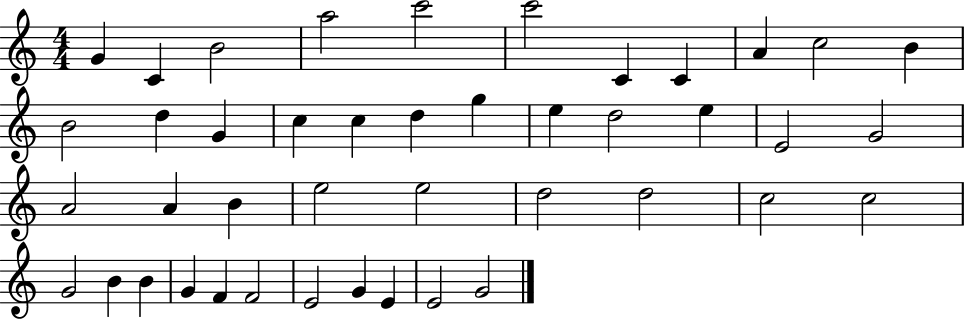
G4/q C4/q B4/h A5/h C6/h C6/h C4/q C4/q A4/q C5/h B4/q B4/h D5/q G4/q C5/q C5/q D5/q G5/q E5/q D5/h E5/q E4/h G4/h A4/h A4/q B4/q E5/h E5/h D5/h D5/h C5/h C5/h G4/h B4/q B4/q G4/q F4/q F4/h E4/h G4/q E4/q E4/h G4/h